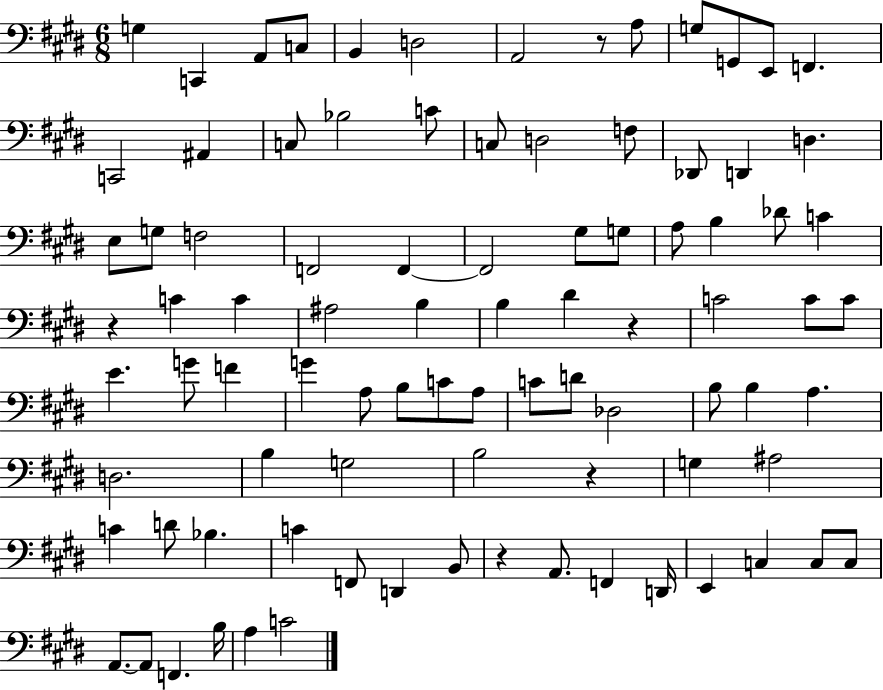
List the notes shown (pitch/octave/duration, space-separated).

G3/q C2/q A2/e C3/e B2/q D3/h A2/h R/e A3/e G3/e G2/e E2/e F2/q. C2/h A#2/q C3/e Bb3/h C4/e C3/e D3/h F3/e Db2/e D2/q D3/q. E3/e G3/e F3/h F2/h F2/q F2/h G#3/e G3/e A3/e B3/q Db4/e C4/q R/q C4/q C4/q A#3/h B3/q B3/q D#4/q R/q C4/h C4/e C4/e E4/q. G4/e F4/q G4/q A3/e B3/e C4/e A3/e C4/e D4/e Db3/h B3/e B3/q A3/q. D3/h. B3/q G3/h B3/h R/q G3/q A#3/h C4/q D4/e Bb3/q. C4/q F2/e D2/q B2/e R/q A2/e. F2/q D2/s E2/q C3/q C3/e C3/e A2/e. A2/e F2/q. B3/s A3/q C4/h